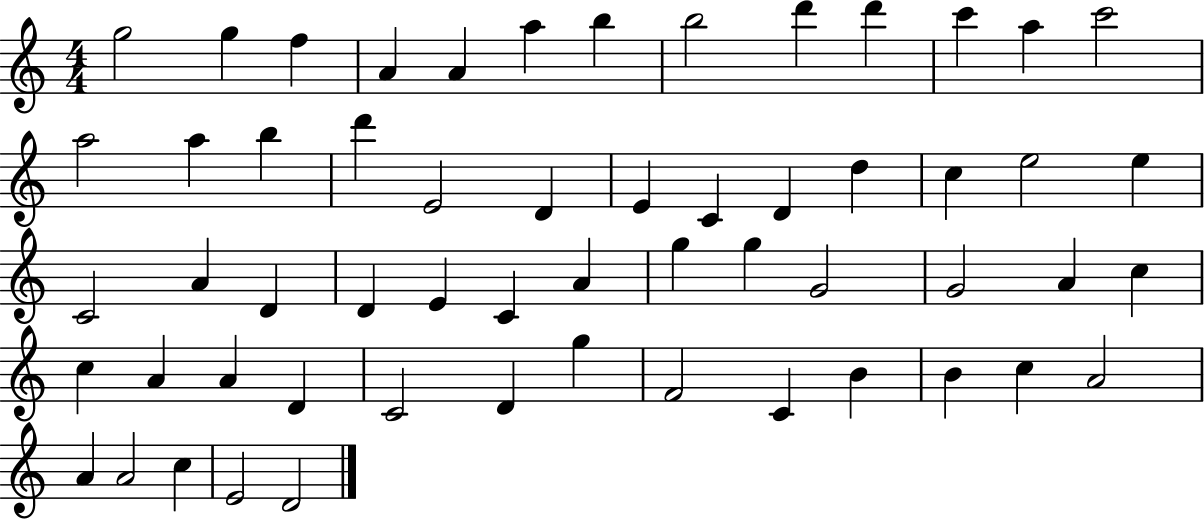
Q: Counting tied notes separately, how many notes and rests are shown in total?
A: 57